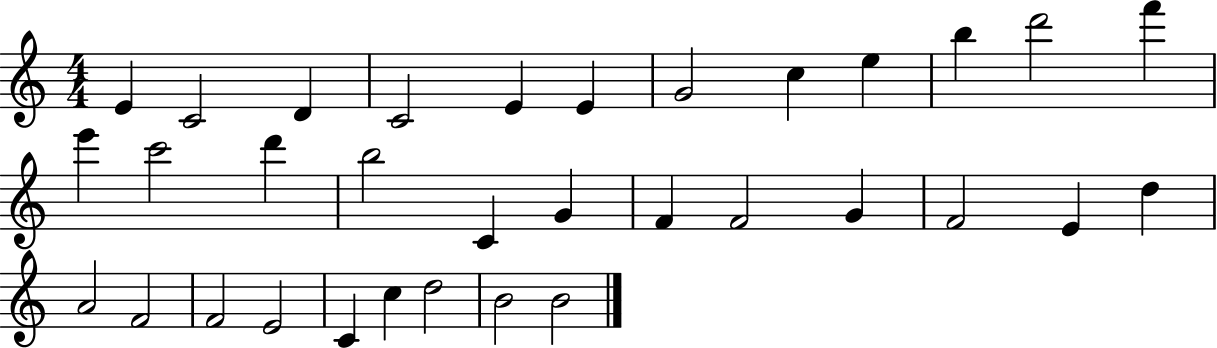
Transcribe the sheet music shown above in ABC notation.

X:1
T:
M:4/4
L:1/8
K:C
E2 C4 D2 | C4 E2 E2 | G4 c2 e2 | b2 d'4 f'2 |
e'2 c'4 d'2 | b4 C2 G2 | F2 F4 G2 | F4 E2 d2 |
A4 F4 | F4 E4 | C2 c2 d4 | B4 B4 |]